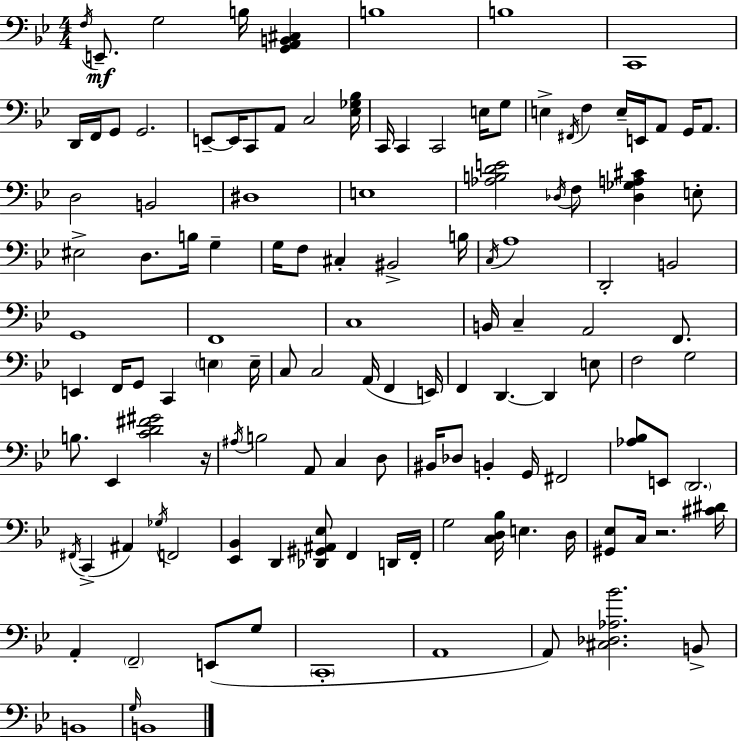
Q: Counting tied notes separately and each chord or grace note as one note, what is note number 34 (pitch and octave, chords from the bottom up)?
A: D#3